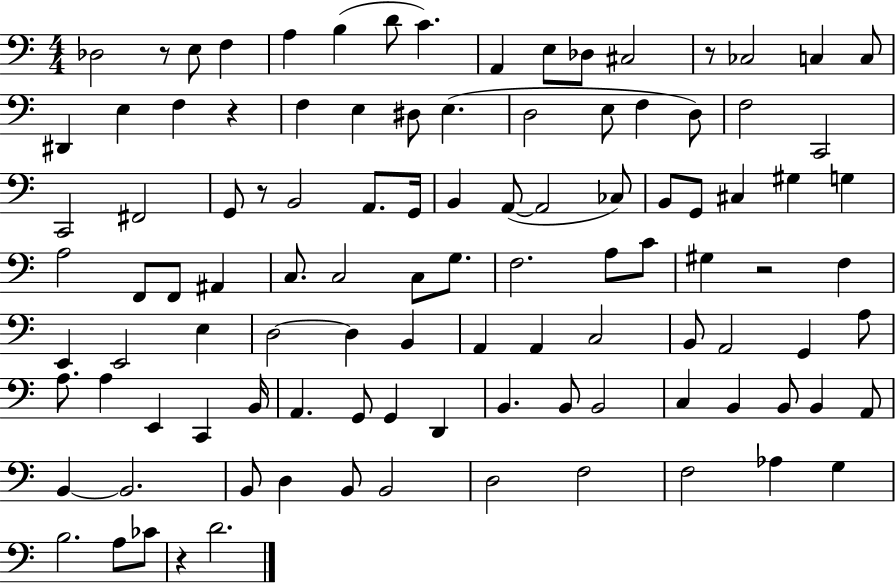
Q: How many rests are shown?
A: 6